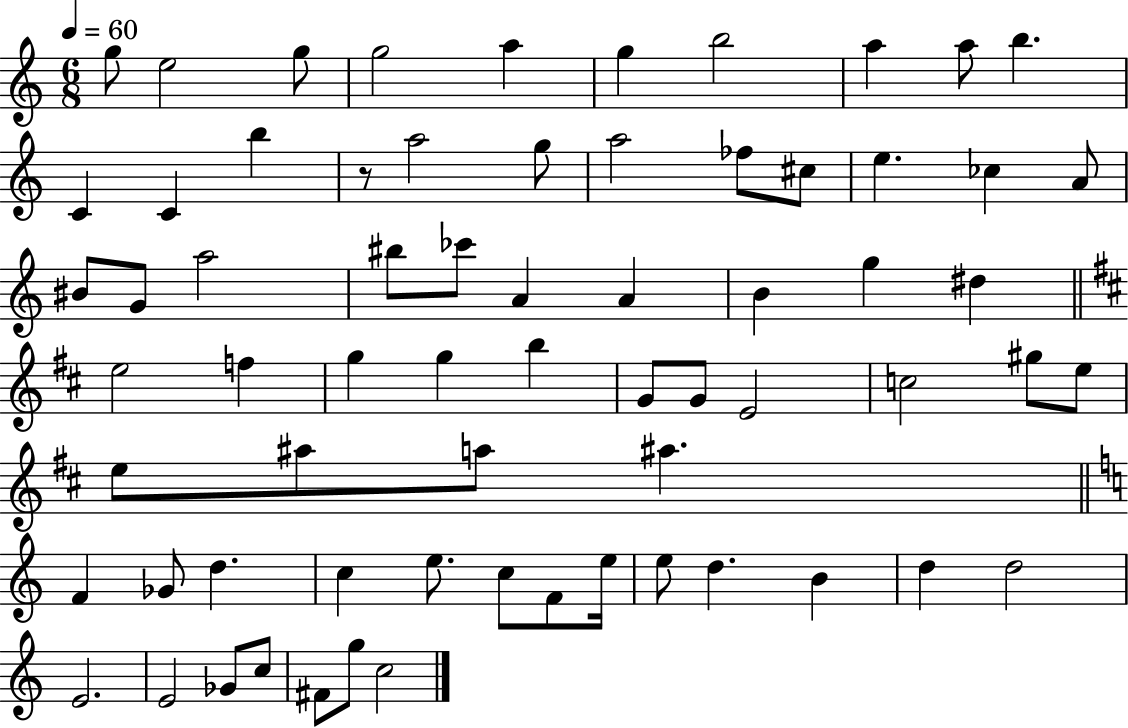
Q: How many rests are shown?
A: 1